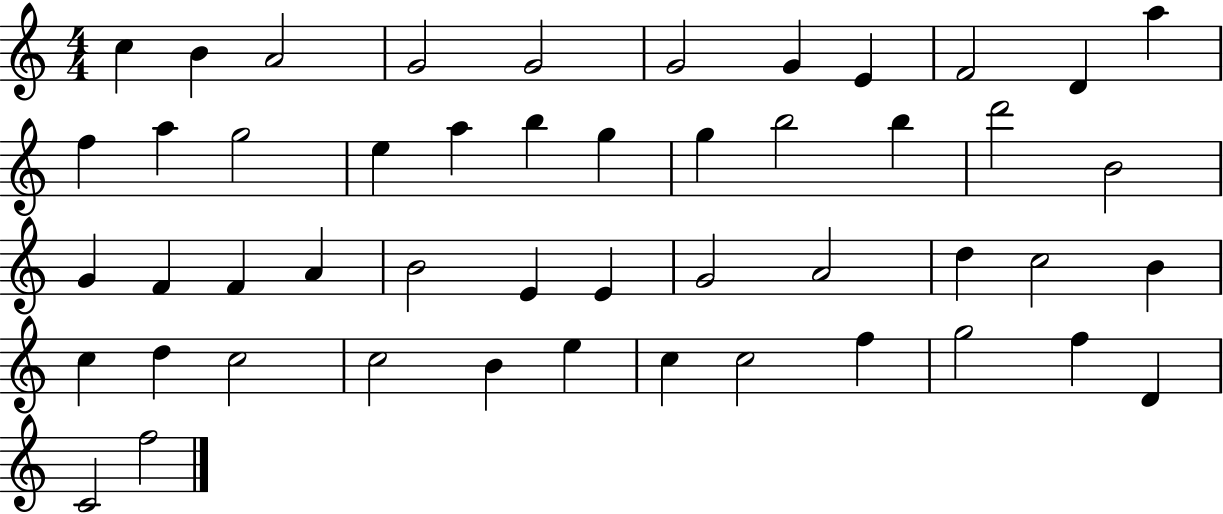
X:1
T:
M:4/4
L:1/8
K:C
c2 B2 A4 | G4 G4 | G4 G2 E2 | F4 D2 a2 |
f2 a2 g4 | e2 a2 b2 g2 | g2 b4 b2 | d'4 B4 |
G2 F2 F2 A2 | B4 E2 E2 | G4 A4 | d2 c4 B2 |
c2 d2 c4 | c4 B2 e2 | c2 c4 f2 | g4 f2 D2 |
C4 f4 |]